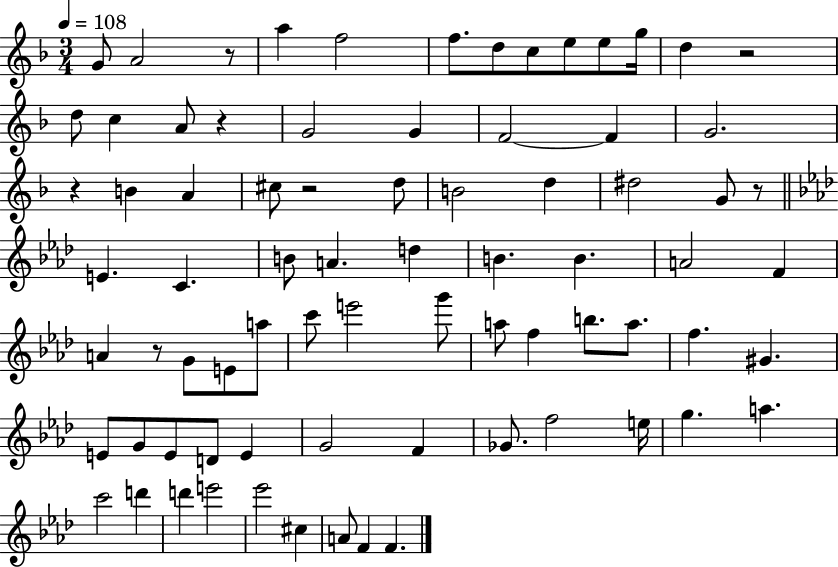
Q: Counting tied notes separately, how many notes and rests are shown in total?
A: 77